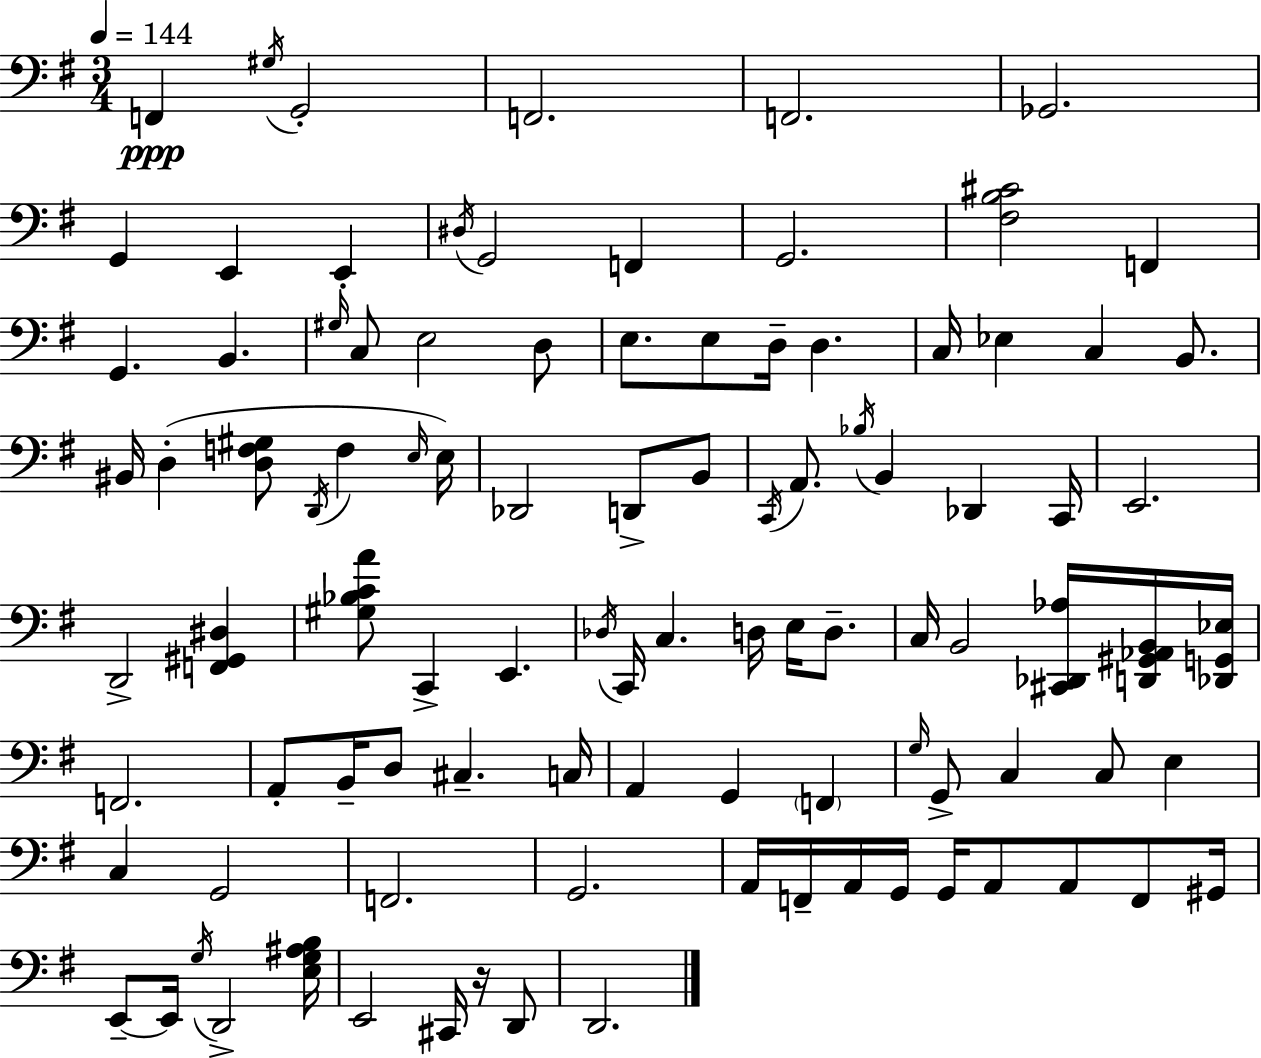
X:1
T:
M:3/4
L:1/8
Q:1/4=144
K:G clef=bass
!ppp!=F,,2 {/^G,/2} .=G,,4 | =F,,6 | =F,,6 | _G,,6 |
G,,2 E,,2 .E,,2 | {/^D,/2} G,,4 =F,,2 | G,,6 | [F,B,^C]4 =F,,2 |
G,,3 B,,3 | {^G,/2} C, E,4 D, | E,3/2 E, !tenuto!D,/2 D,3 | C,/2 _E,2 C,2 B,,3/2 |
^B,,/2 (.D,2 [D,=F,^G,] {/D,,/2} =F,2 {E,/2} E,/2) | _D,,4 !accent!=D,, B,, | {/C,,/2} A,,3/2 {/_B,/2} =B,,2 _D,,2 C,,/2 | E,,6 |
!accent!D,,4 [=F,,^G,,^D,]2 | [^G,_B,CA] !accent!C,,2 E,,3 | {/_D,/2} C,,/2 C,3 =D,/2 E,/2 !tenuto!=D,3/2 | C,/2 B,,4 [^C,,_D,,_A,]/2 [=D,,^G,,_A,,B,,]/2 [_D,,=G,,_E,]/2 |
=F,,6 | .A,, !tenuto!B,,/2 D, !tenuto!^C,3 =C,/2 | A,,2 G,,2 =F,,2 | {G,/2} !accent!G,, C,2 C, E,2 |
C,2 G,,4 | =F,,6 | G,,6 | A,,/2 !tenuto!=F,,/2 A,,/2 G,,/2 G,,/2 A,, A,, =F,, ^G,,/2 |
!tenuto!E,,- E,,/2 {/G,/2} !accent!D,,4 [E,G,^A,B,]/2 | E,,4 ^C,,/2 z/2 D,, | D,,6 |]